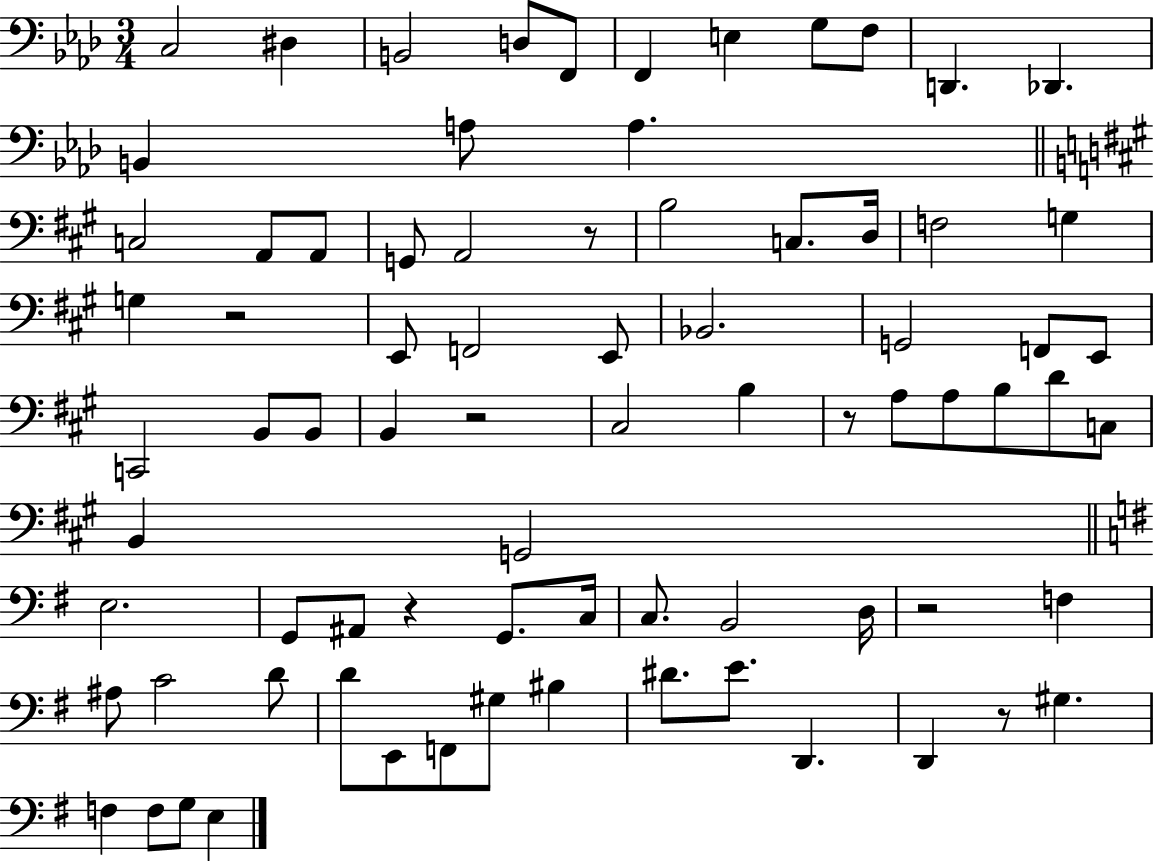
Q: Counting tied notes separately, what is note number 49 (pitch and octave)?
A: G2